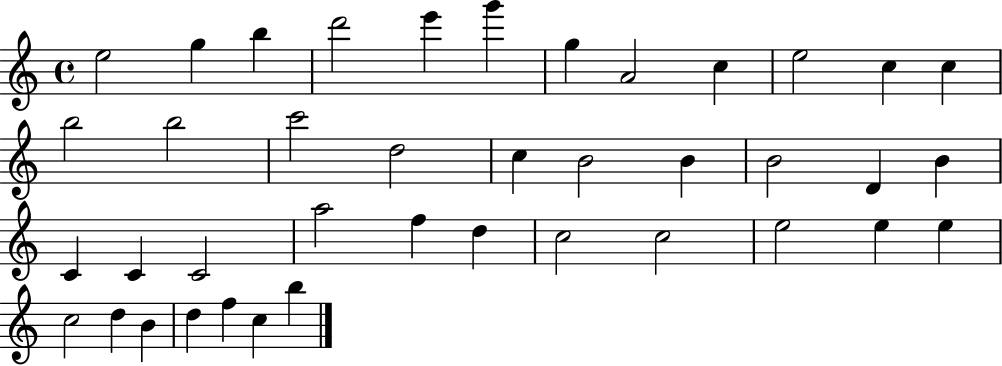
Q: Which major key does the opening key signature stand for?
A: C major